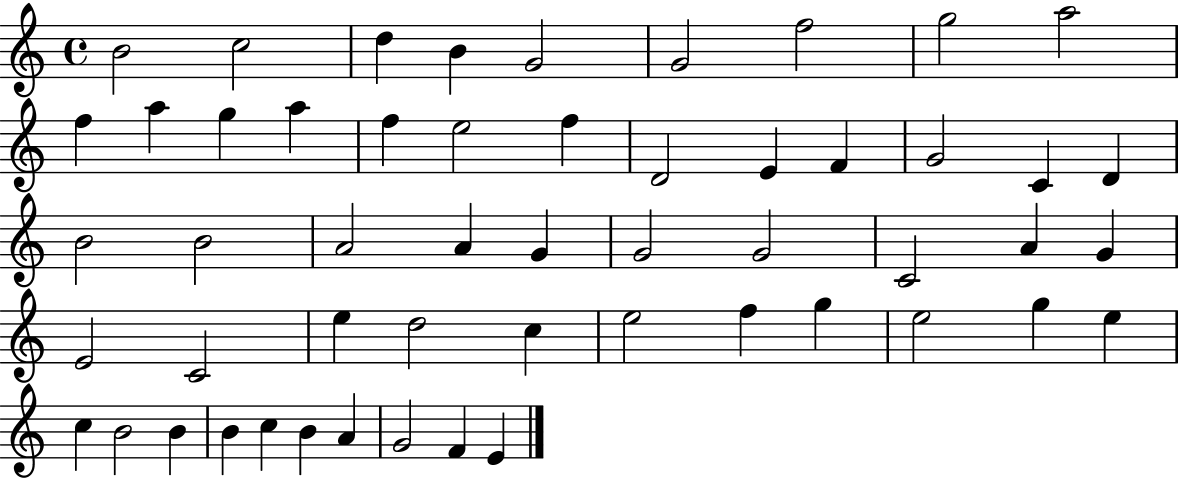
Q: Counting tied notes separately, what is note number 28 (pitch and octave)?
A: G4